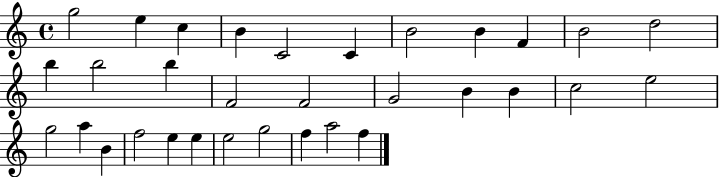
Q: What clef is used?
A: treble